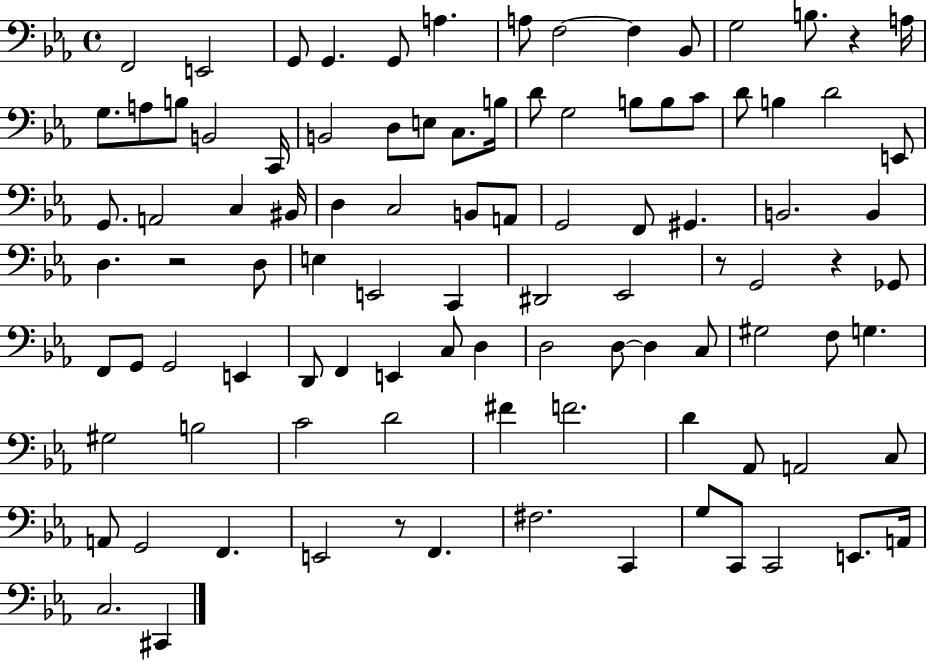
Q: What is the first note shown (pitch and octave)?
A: F2